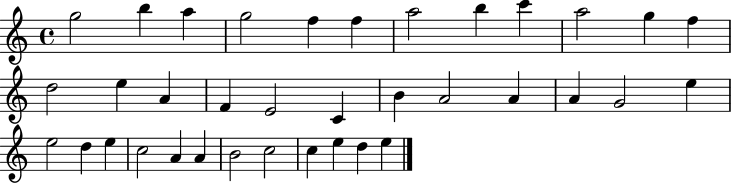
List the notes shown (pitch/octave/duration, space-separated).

G5/h B5/q A5/q G5/h F5/q F5/q A5/h B5/q C6/q A5/h G5/q F5/q D5/h E5/q A4/q F4/q E4/h C4/q B4/q A4/h A4/q A4/q G4/h E5/q E5/h D5/q E5/q C5/h A4/q A4/q B4/h C5/h C5/q E5/q D5/q E5/q